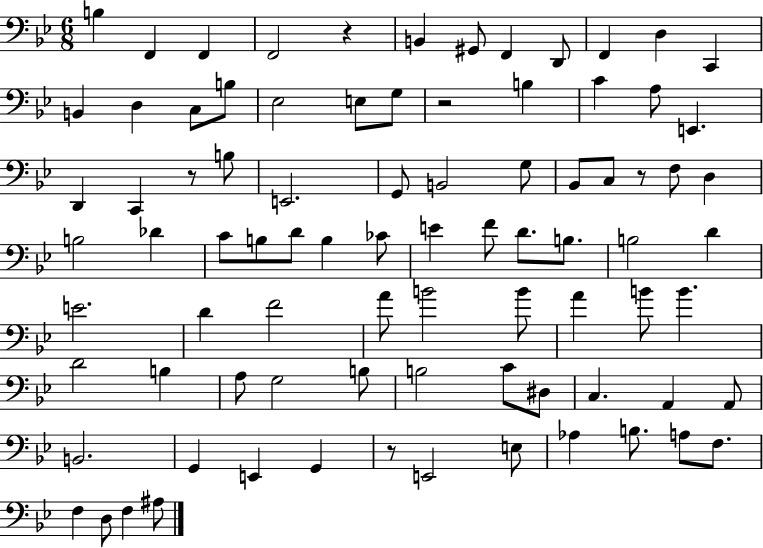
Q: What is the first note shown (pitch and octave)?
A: B3